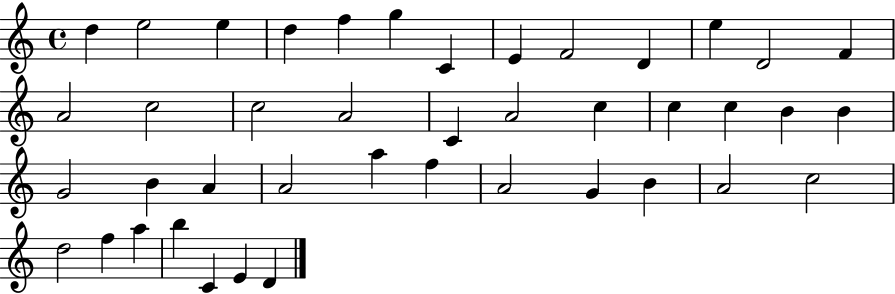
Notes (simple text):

D5/q E5/h E5/q D5/q F5/q G5/q C4/q E4/q F4/h D4/q E5/q D4/h F4/q A4/h C5/h C5/h A4/h C4/q A4/h C5/q C5/q C5/q B4/q B4/q G4/h B4/q A4/q A4/h A5/q F5/q A4/h G4/q B4/q A4/h C5/h D5/h F5/q A5/q B5/q C4/q E4/q D4/q